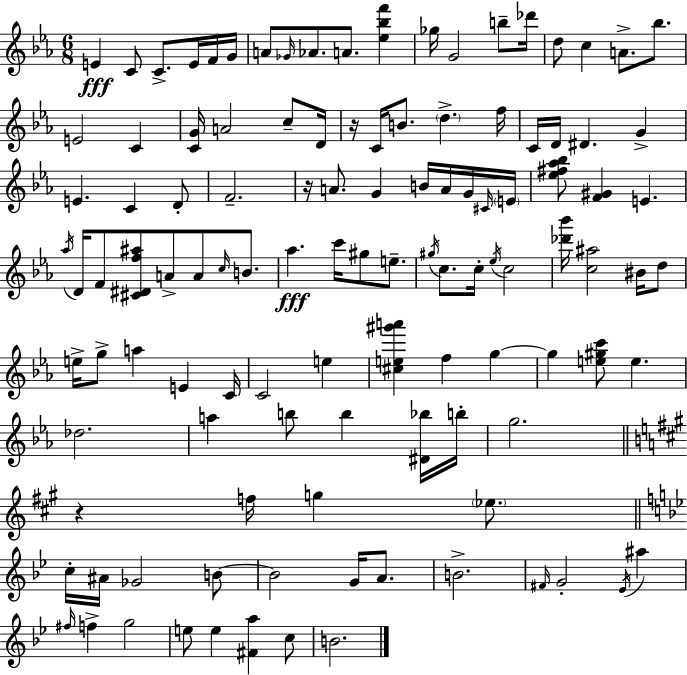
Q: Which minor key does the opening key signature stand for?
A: C minor